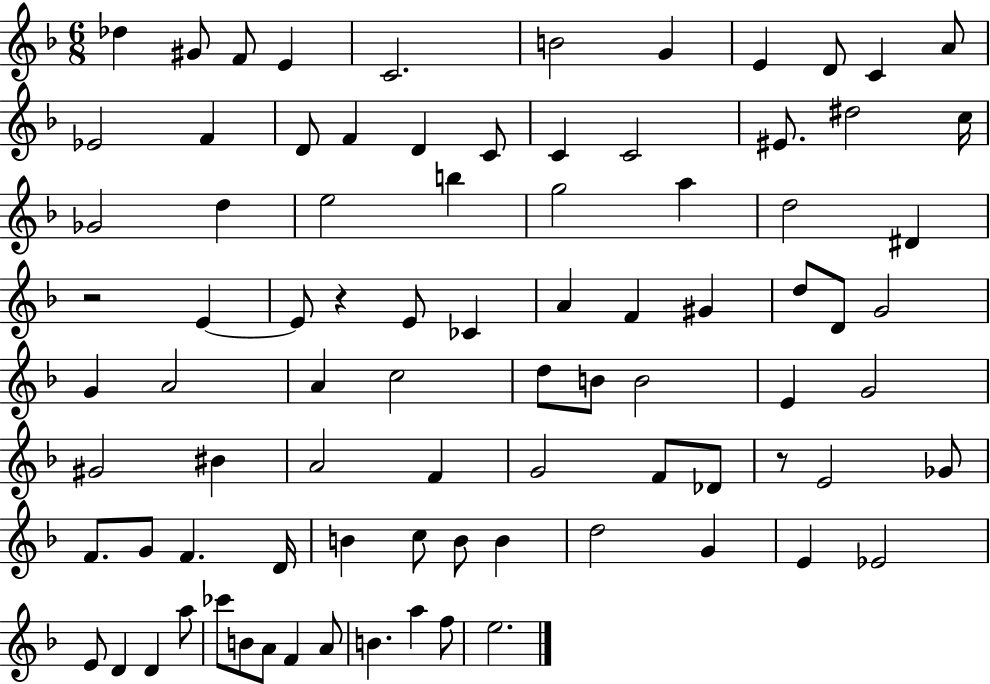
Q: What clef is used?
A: treble